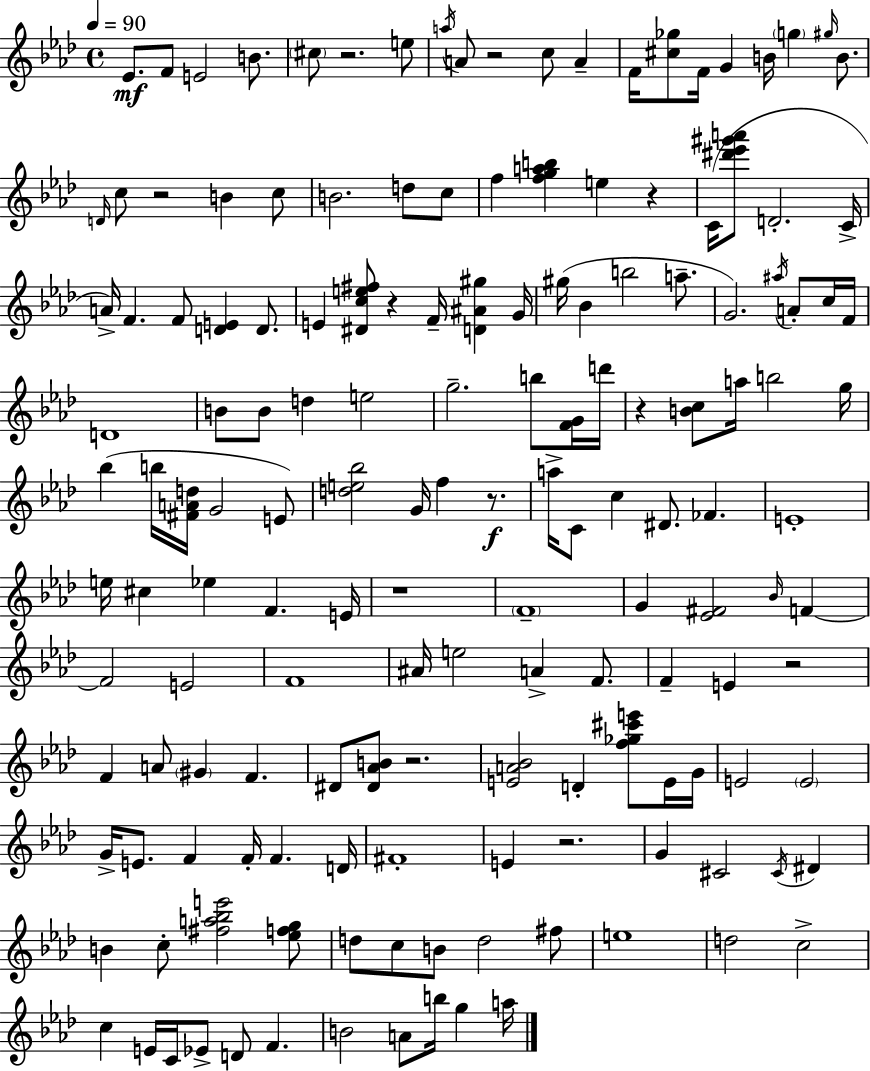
Eb4/e. F4/e E4/h B4/e. C#5/e R/h. E5/e {A5/s} A4/e R/h C5/e A4/q F4/s [C#5,Gb5]/e F4/s G4/q B4/s G5/q {G#5/s} B4/e. {D4/s} C5/e R/h B4/q C5/e B4/h. D5/e C5/e F5/q [F5,G5,A5,B5]/q E5/q R/q C4/s [D#6,Eb6,G#6,A6]/e D4/h. C4/s A4/s F4/q. F4/e [D4,E4]/q D4/e. E4/q [D#4,C5,E5,F#5]/e R/q F4/s [D4,A#4,G#5]/q G4/s G#5/s Bb4/q B5/h A5/e. G4/h. {A#5/s} A4/e C5/s F4/s D4/w B4/e B4/e D5/q E5/h G5/h. B5/e [F4,G4]/s D6/s R/q [B4,C5]/e A5/s B5/h G5/s Bb5/q B5/s [F#4,A4,D5]/s G4/h E4/e [D5,E5,Bb5]/h G4/s F5/q R/e. A5/s C4/e C5/q D#4/e. Fb4/q. E4/w E5/s C#5/q Eb5/q F4/q. E4/s R/w F4/w G4/q [Eb4,F#4]/h {Bb4/s} F4/q F4/h E4/h F4/w A#4/s E5/h A4/q F4/e. F4/q E4/q R/h F4/q A4/e G#4/q F4/q. D#4/e [D#4,Ab4,B4]/e R/h. [E4,A4,Bb4]/h D4/q [F5,Gb5,C#6,E6]/e E4/s G4/s E4/h E4/h G4/s E4/e. F4/q F4/s F4/q. D4/s F#4/w E4/q R/h. G4/q C#4/h {C#4/s} D#4/q B4/q C5/e [F#5,A5,Bb5,E6]/h [Eb5,F5,G5]/e D5/e C5/e B4/e D5/h F#5/e E5/w D5/h C5/h C5/q E4/s C4/s Eb4/e D4/e F4/q. B4/h A4/e B5/s G5/q A5/s